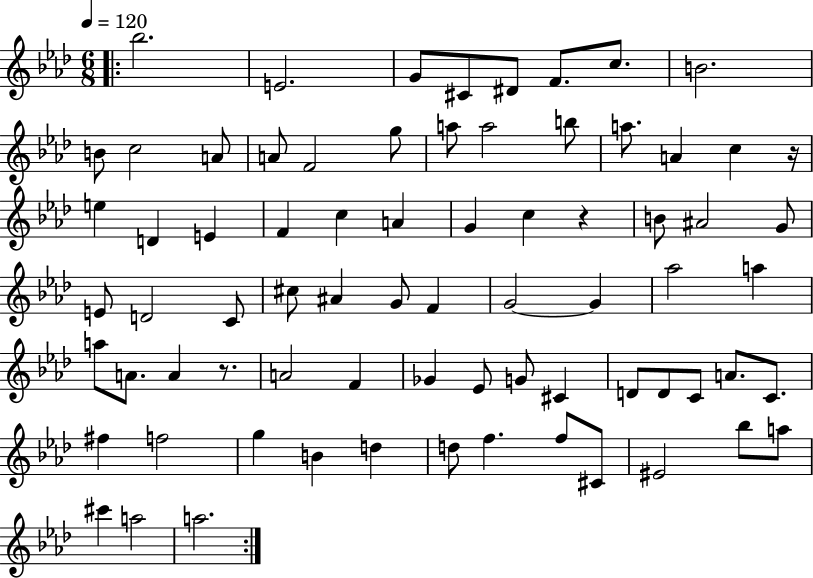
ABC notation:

X:1
T:
M:6/8
L:1/8
Q:1/4=120
K:Ab
|: b6 | =E6 | G ^C ^D F3/2 =c3/2 | =B6 |
=B c4 =A | =A F4 g | =a =a4 =b | =a3/2 =A2 c2 z/2 |
=e2 =D2 =E2 | F2 c2 =A2 | G2 c2 z2 | =B ^A4 G |
=E =D4 C | ^c ^A2 G F2 | G4- G2 | a4 =a2 |
=a =A3/2 =A2 z3/2 | =A4 F2 | _G2 E =G ^C2 | =D =D C =A3/2 C3/2 |
^f2 =f4 | g2 =B2 =d2 | =d f3 f ^C | ^E4 b =a |
^c'2 =a4 | =a6 :|